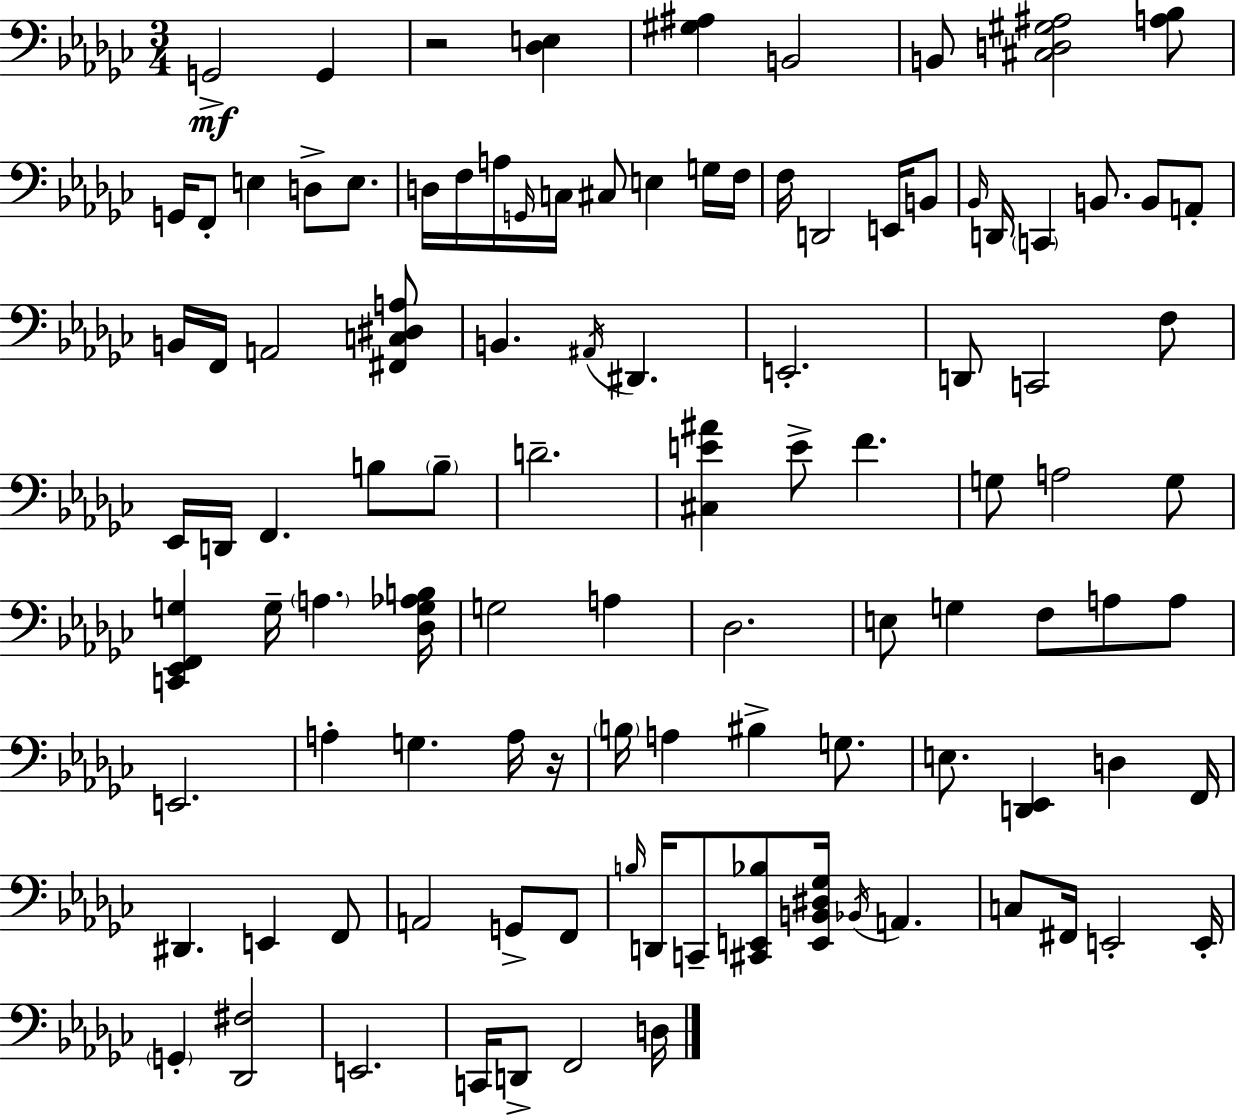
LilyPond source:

{
  \clef bass
  \numericTimeSignature
  \time 3/4
  \key ees \minor
  g,2->\mf g,4 | r2 <des e>4 | <gis ais>4 b,2 | b,8 <cis d gis ais>2 <a bes>8 | \break g,16 f,8-. e4 d8-> e8. | d16 f16 a16 \grace { g,16 } c16 cis8 e4 g16 f16 | f16 d,2 e,16 b,8 | \grace { bes,16 } d,16 \parenthesize c,4 b,8. b,8 a,8-. | \break b,16 f,16 a,2 <fis, c dis a>8 | b,4. \acciaccatura { ais,16 } dis,4. | e,2.-. | d,8 c,2 f8 | \break ees,16 d,16 f,4. b8 \parenthesize b8-- | d'2.-- | <cis e' ais'>4 e'8-> f'4. | g8 a2 g8 | \break <c, ees, f, g>4 g16-- \parenthesize a4. <des g aes b>16 | g2 a4 | des2. | e8 g4 f8 a8 a8 | \break e,2. | a4-. g4. a16 r16 | \parenthesize b16 a4 bis4-> g8. | e8. <d, ees,>4 d4 f,16 | \break dis,4. e,4 f,8 | a,2 g,8-> f,8 | \grace { b16 } d,16 c,8-- <cis, e, bes>8 <e, b, dis ges>16 \acciaccatura { bes,16 } a,4. | c8 fis,16 e,2-. e,16-. | \break \parenthesize g,4-. <des, fis>2 | e,2. | c,16 d,8-> f,2 d16 | \bar "|."
}